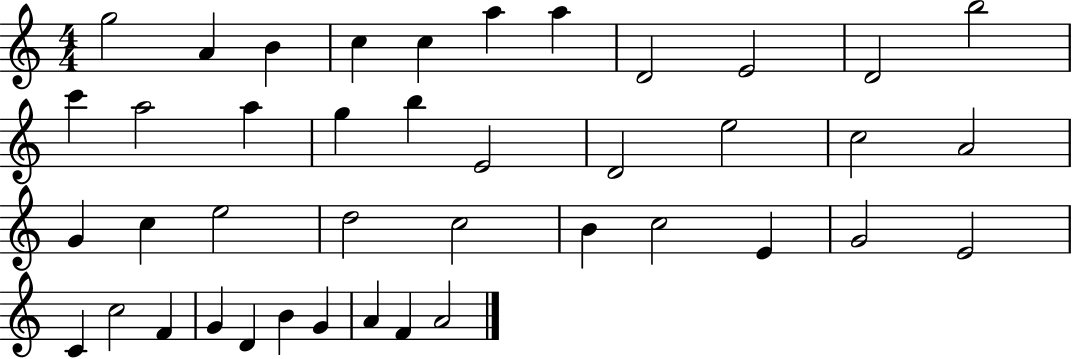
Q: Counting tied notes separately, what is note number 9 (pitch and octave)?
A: E4